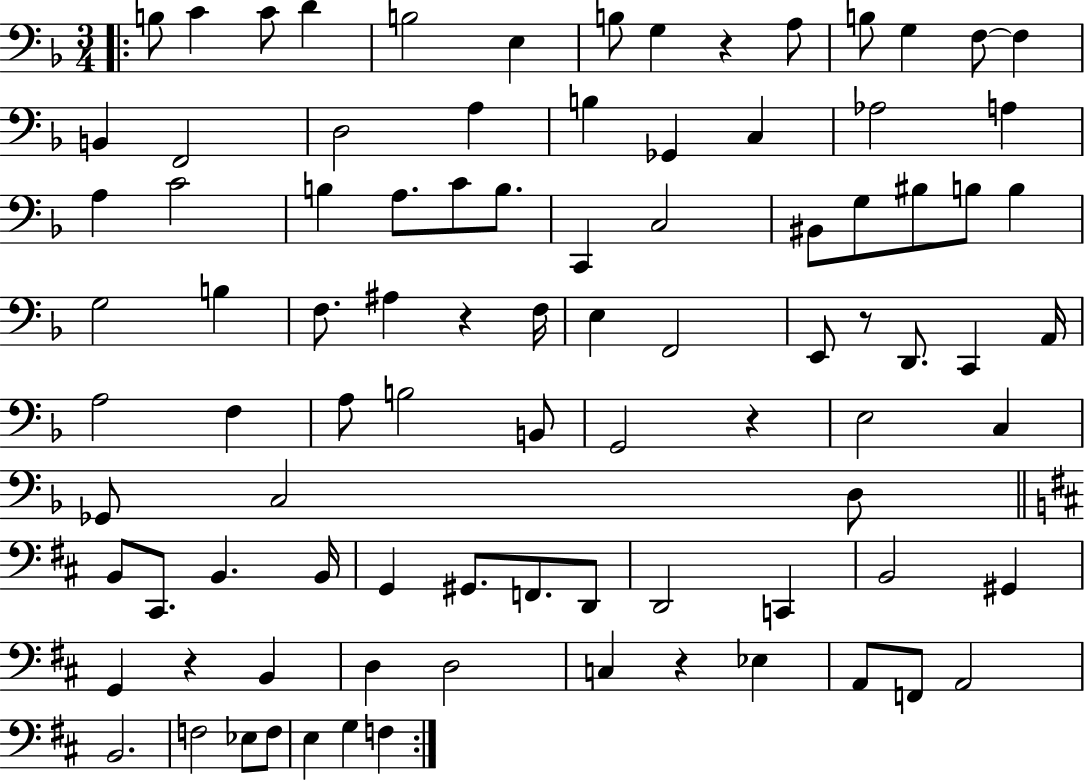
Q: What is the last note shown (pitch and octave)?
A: F3